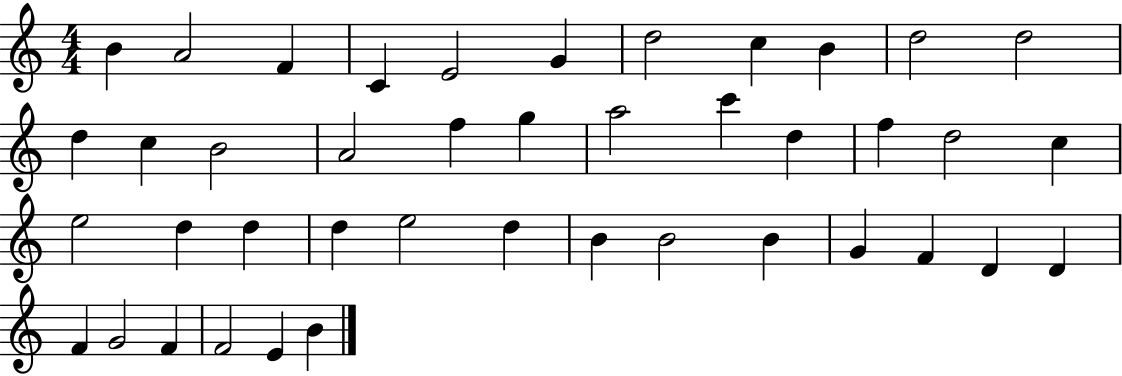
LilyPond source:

{
  \clef treble
  \numericTimeSignature
  \time 4/4
  \key c \major
  b'4 a'2 f'4 | c'4 e'2 g'4 | d''2 c''4 b'4 | d''2 d''2 | \break d''4 c''4 b'2 | a'2 f''4 g''4 | a''2 c'''4 d''4 | f''4 d''2 c''4 | \break e''2 d''4 d''4 | d''4 e''2 d''4 | b'4 b'2 b'4 | g'4 f'4 d'4 d'4 | \break f'4 g'2 f'4 | f'2 e'4 b'4 | \bar "|."
}